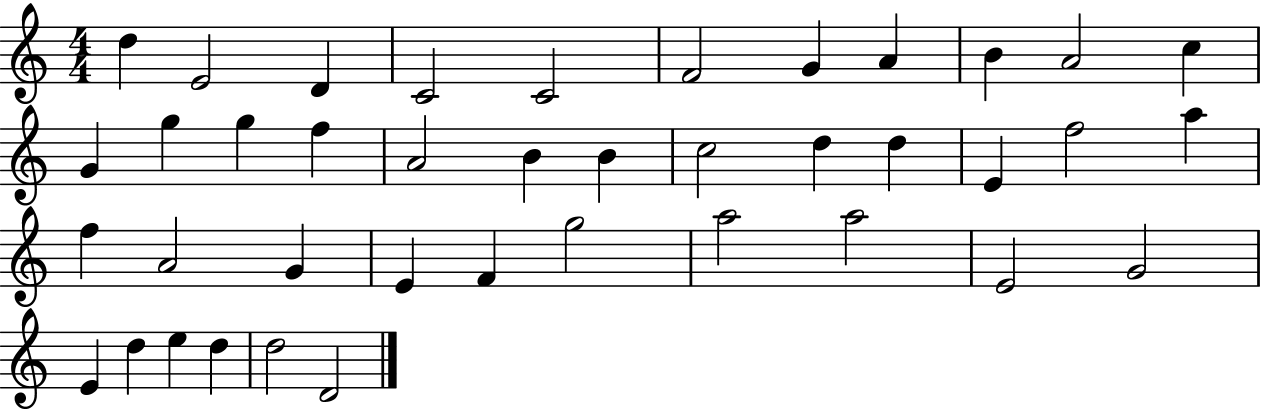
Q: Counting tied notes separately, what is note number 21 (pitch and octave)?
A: D5